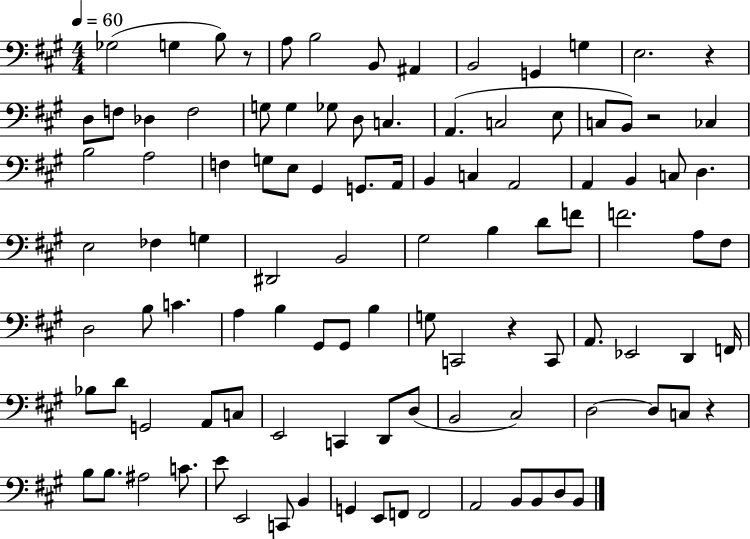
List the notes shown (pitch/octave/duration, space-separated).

Gb3/h G3/q B3/e R/e A3/e B3/h B2/e A#2/q B2/h G2/q G3/q E3/h. R/q D3/e F3/e Db3/q F3/h G3/e G3/q Gb3/e D3/e C3/q. A2/q. C3/h E3/e C3/e B2/e R/h Cb3/q B3/h A3/h F3/q G3/e E3/e G#2/q G2/e. A2/s B2/q C3/q A2/h A2/q B2/q C3/e D3/q. E3/h Fb3/q G3/q D#2/h B2/h G#3/h B3/q D4/e F4/e F4/h. A3/e F#3/e D3/h B3/e C4/q. A3/q B3/q G#2/e G#2/e B3/q G3/e C2/h R/q C2/e A2/e. Eb2/h D2/q F2/s Bb3/e D4/e G2/h A2/e C3/e E2/h C2/q D2/e D3/e B2/h C#3/h D3/h D3/e C3/e R/q B3/e B3/e. A#3/h C4/e. E4/e E2/h C2/e B2/q G2/q E2/e F2/e F2/h A2/h B2/e B2/e D3/e B2/e